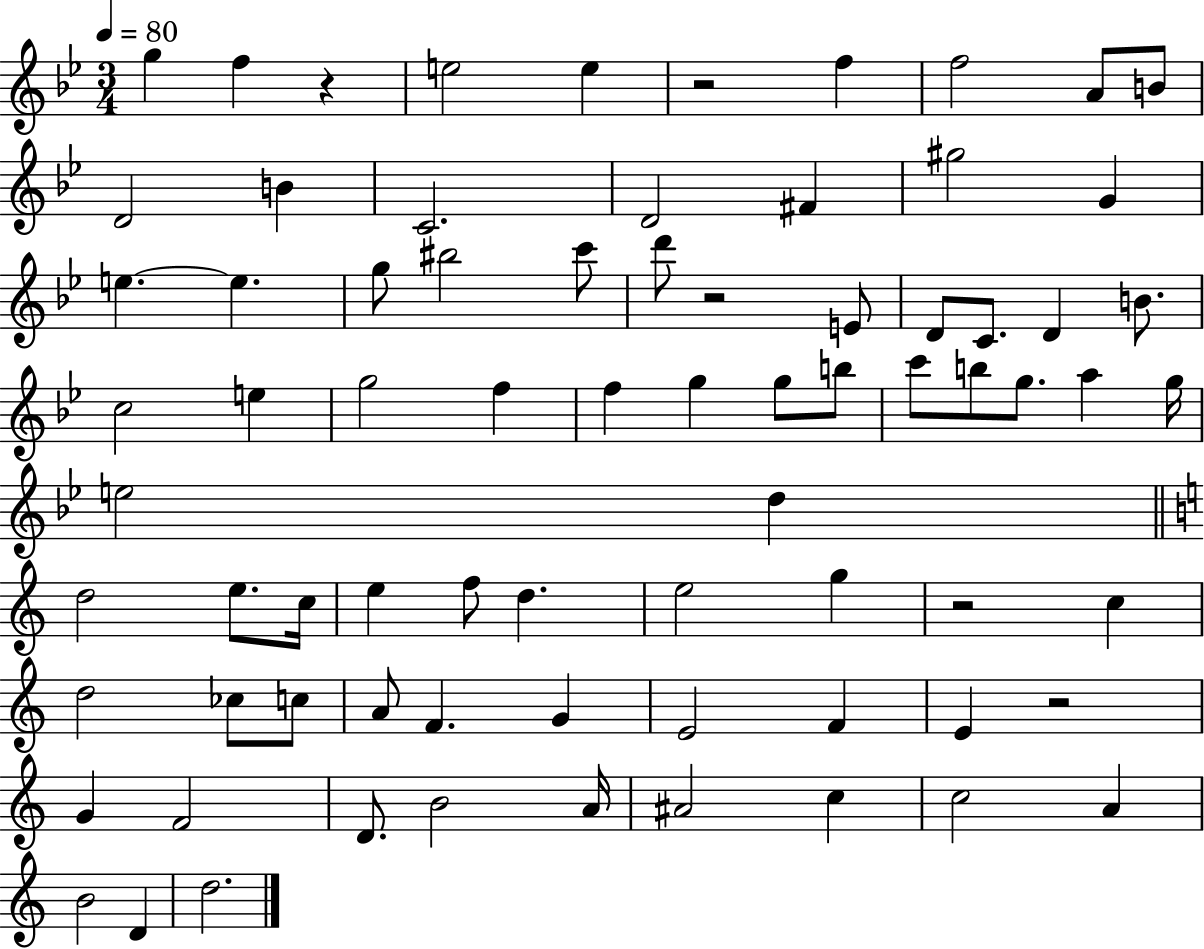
X:1
T:
M:3/4
L:1/8
Q:1/4=80
K:Bb
g2 f2 z2 | =e4 =e2 | z4 f2 | f4 A =B |
D4 =B2 | C6 | D4 ^F2 | ^g4 =G2 |
=e3- =e3 | g ^b4 c' | d' z4 =E | D C3/2 D2 =B3/2 |
c4 =e2 | g4 f2 | f2 g2 g =b | c' =b g3/2 a2 g/2 |
=e4 d2 ||
K:C
d4 e3/2 c/2 | e2 f d3 | e4 g2 | z4 c2 |
d4 _c =c | A F3 G2 | E4 F2 | E2 z4 |
G2 F4 | D3/2 B4 A/2 | ^A4 c2 | c4 A2 |
B4 D2 | d6 |]